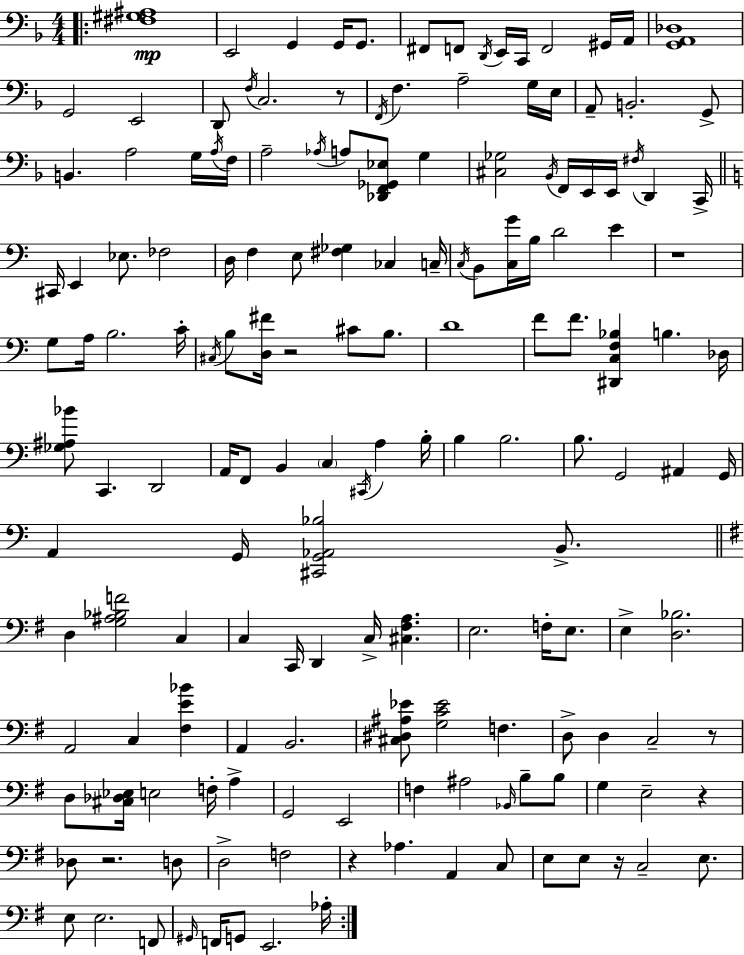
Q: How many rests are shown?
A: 8